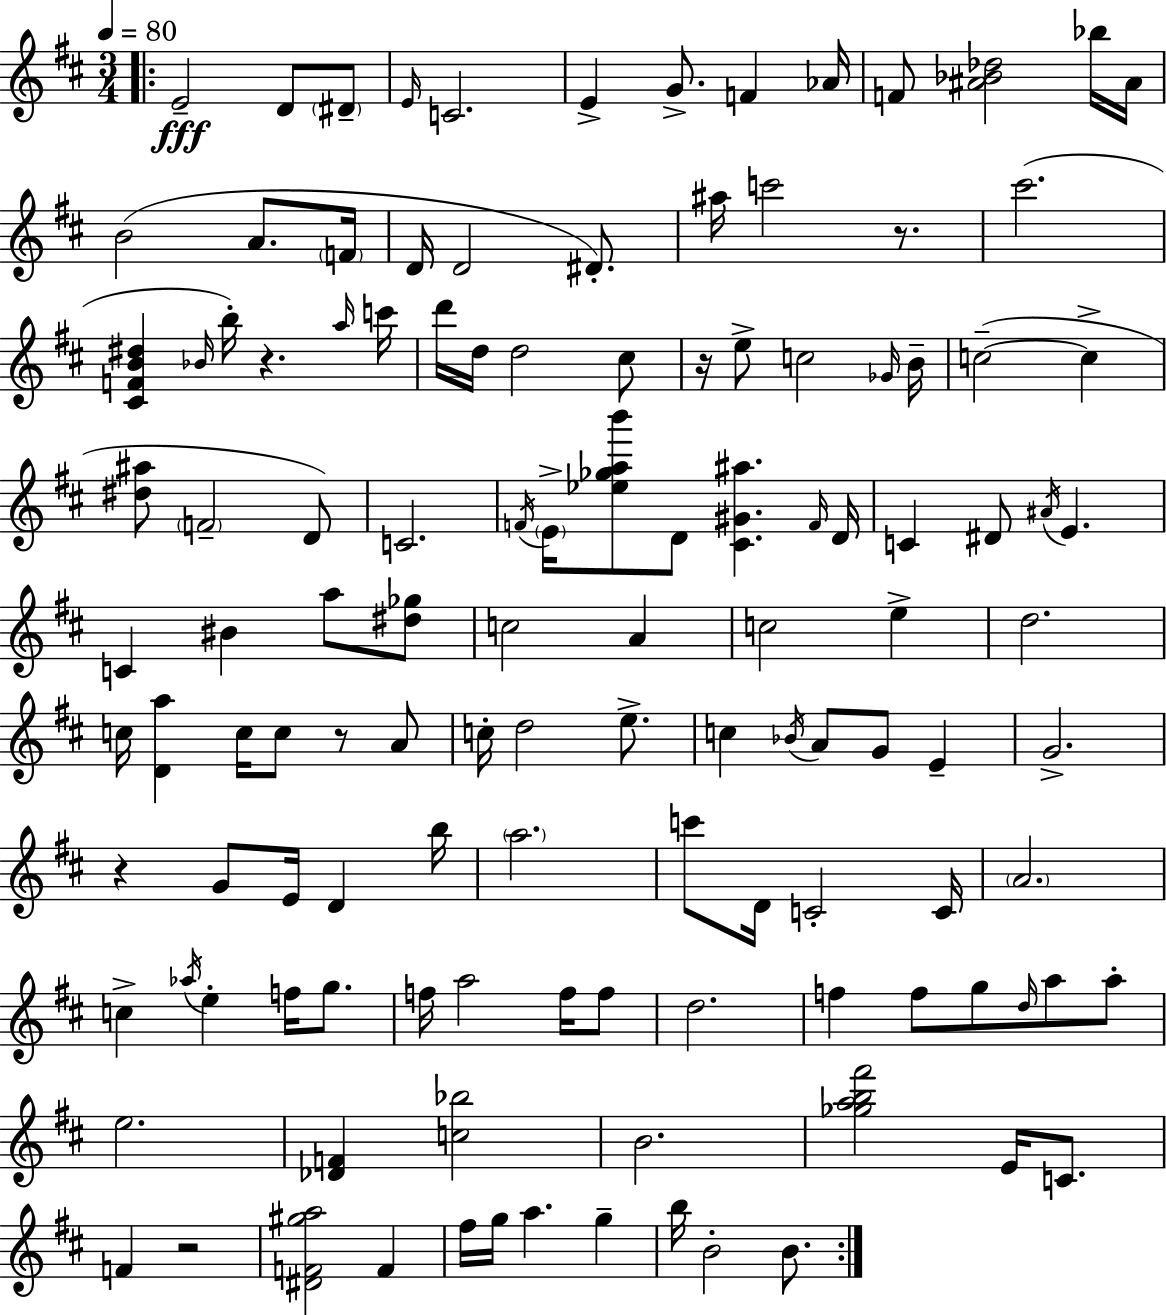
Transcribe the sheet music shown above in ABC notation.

X:1
T:
M:3/4
L:1/8
Q:1/4=80
K:D
|: !fff!!tenuto!E4 D !tenuto!^D | {E/2} =C6 | !accent!E2 !accent!G3/2 =F2 _A/2 | =F [^A_B_d]4 _b/2 ^A/2 |
(B4 A3/2 =F/2 | D/2 D4 .^D3/2) | ^a/2 =c'4 z3/2 | (c'6 |
[C=FB^d]2 {_B/2} .=b/2) z3 {a/2} =c'/2 | d'/2 d/2 d4 c | z/2 !accent!e =c4 {_G/2} !tenuto!B/2 | (!tenuto!=c4- !accent!=c2 |
[^d^a] !tenuto!=F4 =D) | =C6 | {/=F/2} !accent!E/2 [_e_gab'] D [C^G^a]3 {=F/2} D/2 | =C2 ^D {/^A/2} E3 |
=C2 ^B2 a [^d_g] | =c4 A2 | =c4 !accent!e2 | d6 |
=c/2 [Da]2 =c/2 =c z A | .=c/2 d4 !accent!e3/2 | =c2 {/_B/2} A G !tenuto!E2 | !accent!G6 |
z2 G E/2 D2 b/2 | a6 | =c' D/2 .=C4 =C/2 | A6 |
!accent!=c2 {/_a/2} .e2 =f/2 g3/2 | =f/2 a4 =f/2 =f | d6 | =f2 =f g {d/2} a .a |
e6 | [_D=F]2 [=c_b]4 | B6 | [_gabf']4 E/2 =C3/2 |
=F2 z4 | [^D=F^ga]4 =F2 | f/2 g/2 a3 !tenuto!g2 | b/2 .B4 B3/2 :|